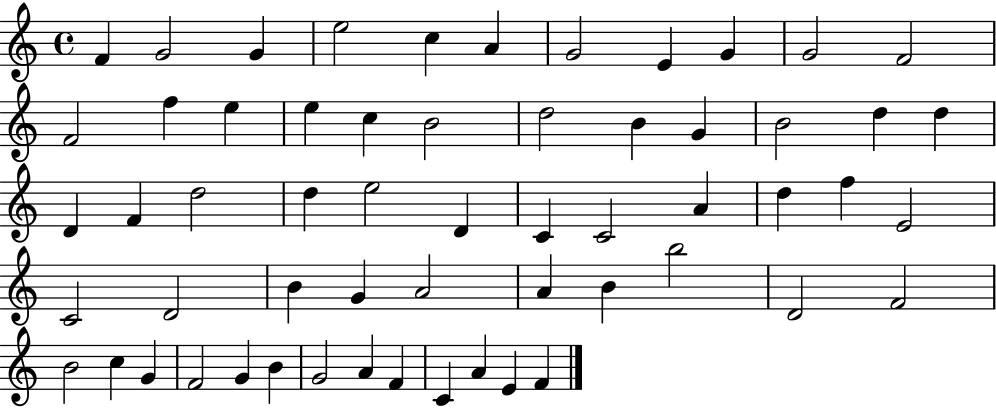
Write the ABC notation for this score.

X:1
T:
M:C
L:1/8
K:C
F2 G4 G2 | e4 c2 A2 | G4 E2 G2 | G4 F4 |
F4 f2 e2 | e2 c2 B4 | d4 B2 G2 | B4 d2 d2 |
D2 F2 d4 | d2 e4 D2 | C2 C4 A2 | d2 f2 E4 |
C4 D4 | B2 G2 A4 | A2 B2 b4 | D4 F4 |
B4 c2 G2 | F4 G2 B2 | G4 A2 F2 | C2 A2 E2 F2 |]